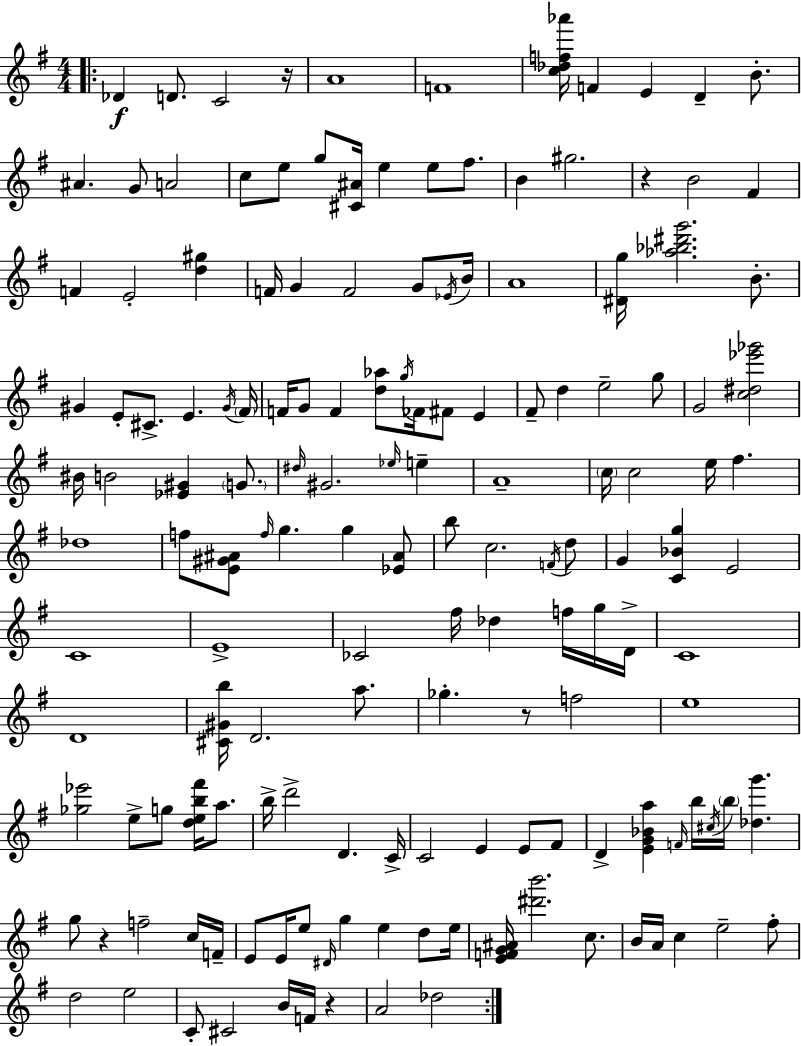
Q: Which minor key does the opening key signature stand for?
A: E minor